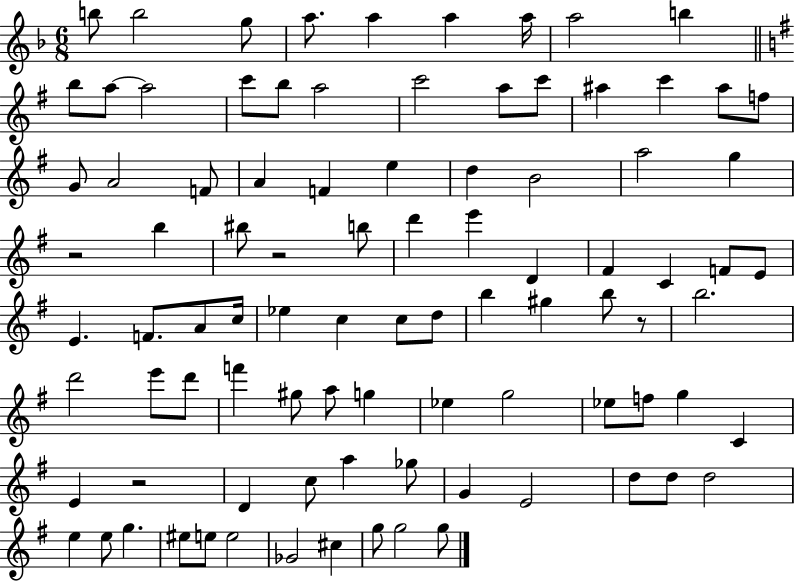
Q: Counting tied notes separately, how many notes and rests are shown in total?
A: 92